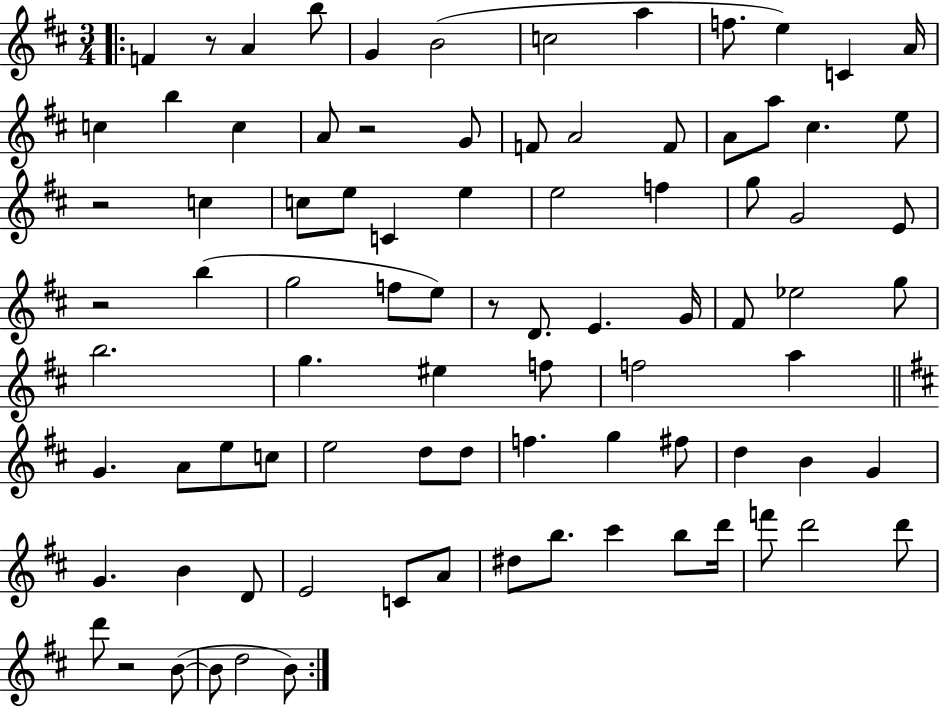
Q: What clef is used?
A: treble